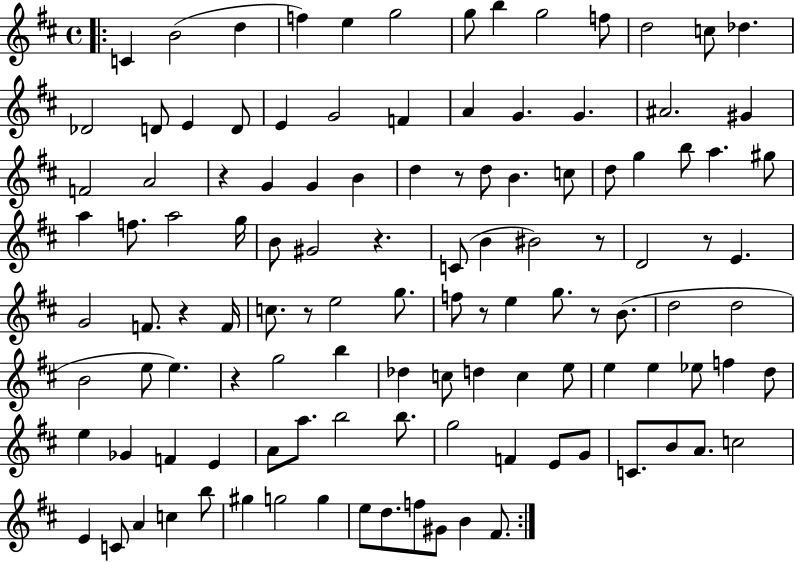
C4/q B4/h D5/q F5/q E5/q G5/h G5/e B5/q G5/h F5/e D5/h C5/e Db5/q. Db4/h D4/e E4/q D4/e E4/q G4/h F4/q A4/q G4/q. G4/q. A#4/h. G#4/q F4/h A4/h R/q G4/q G4/q B4/q D5/q R/e D5/e B4/q. C5/e D5/e G5/q B5/e A5/q. G#5/e A5/q F5/e. A5/h G5/s B4/e G#4/h R/q. C4/e B4/q B#4/h R/e D4/h R/e E4/q. G4/h F4/e. R/q F4/s C5/e. R/e E5/h G5/e. F5/e R/e E5/q G5/e. R/e B4/e. D5/h D5/h B4/h E5/e E5/q. R/q G5/h B5/q Db5/q C5/e D5/q C5/q E5/e E5/q E5/q Eb5/e F5/q D5/e E5/q Gb4/q F4/q E4/q A4/e A5/e. B5/h B5/e. G5/h F4/q E4/e G4/e C4/e. B4/e A4/e. C5/h E4/q C4/e A4/q C5/q B5/e G#5/q G5/h G5/q E5/e D5/e. F5/e G#4/e B4/q F#4/e.